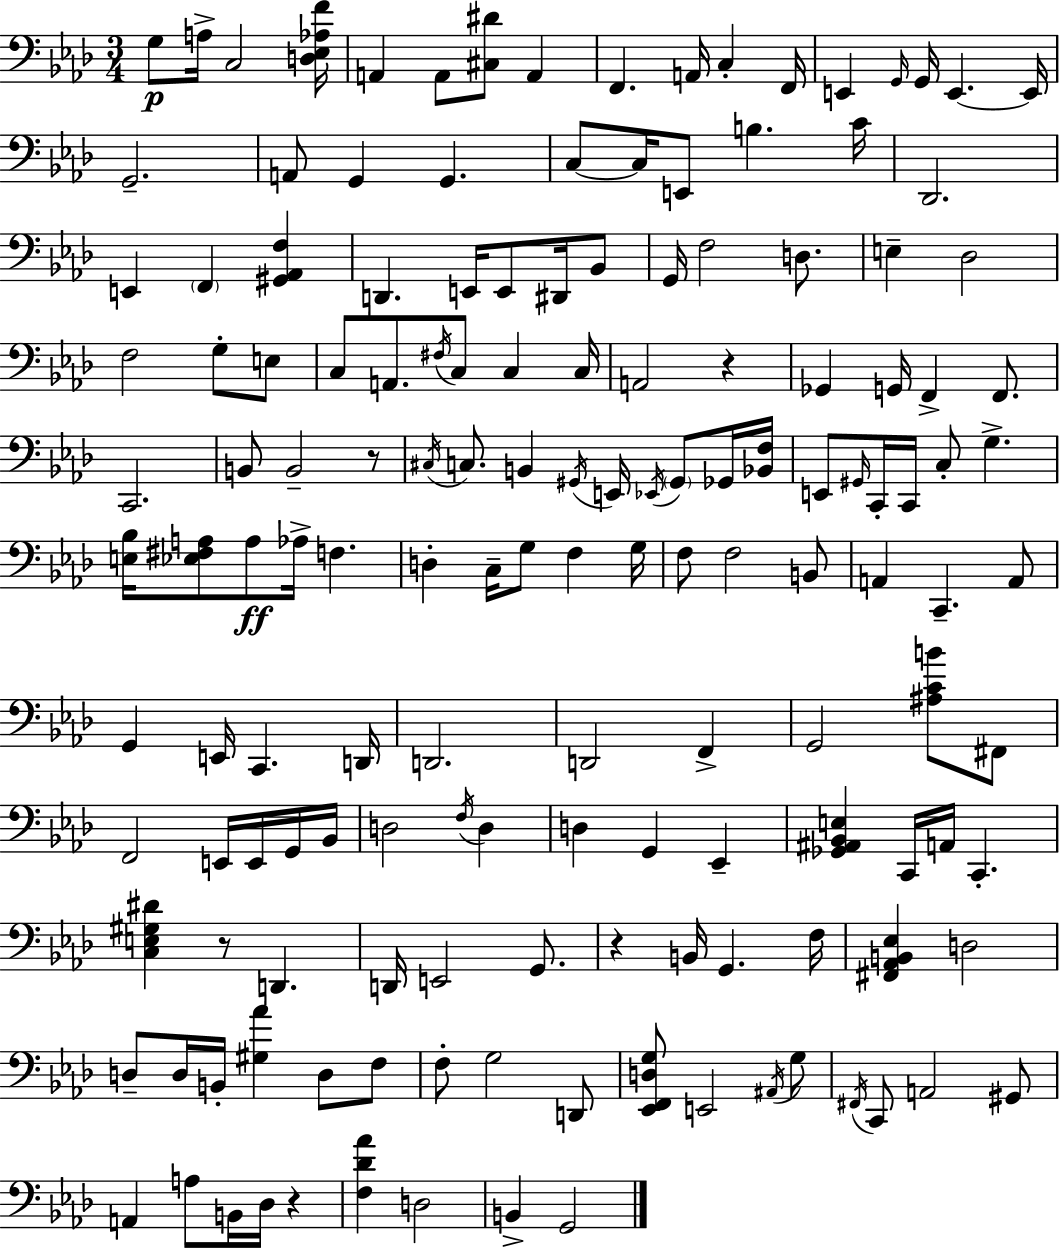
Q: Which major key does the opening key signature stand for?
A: Ab major